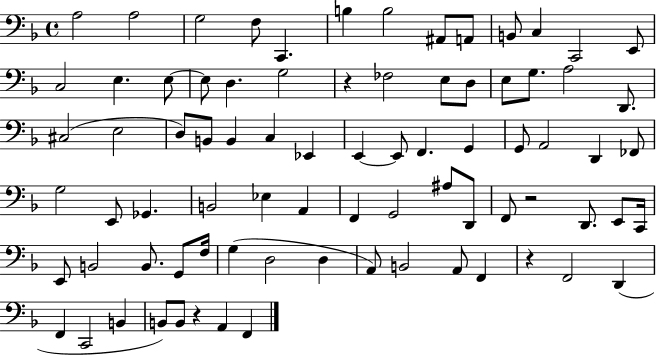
X:1
T:
M:C
L:1/8
K:F clef=bass
A,4 A,4 | G,4 F, C,,3 | =B,2 =B,4 ^A,, =A,, | =B,, C,2 C,,4 E,, |
C,4 E,3 E,- | E, D,3 G,4 | z2 _F,4 E, D, | E, G,3/2 A,4 D,,3/2 |
(^C,4 E,4 | D,) =B,, =B,,2 C,2 _E,,2 | E,,2- E,, F,,3 G,,2 | G,, A,,4 D,,2 _F,, |
G,4 E,, _G,,3 | =B,,4 _E,2 A,,2 | F,,2 G,,4 ^A, D,, | F,, z4 D,,3/2 E,, C,,/2 |
E,, =B,,4 =B,,3/2 G,, F,/2 | (G,2 D,4 D,2 | A,,) =B,,4 A,, F,,2 | z2 F,,4 (D,,2 |
F,,2 C,,4 =B,,2 | =B,,) =B,, z2 A,,2 F,,2 |]